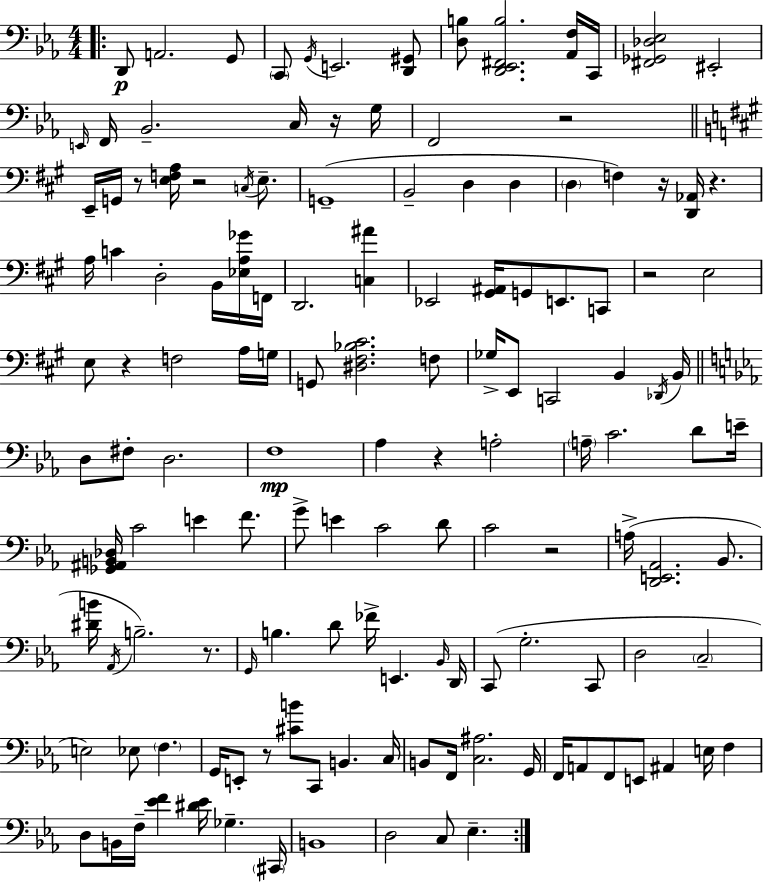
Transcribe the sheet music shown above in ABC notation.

X:1
T:
M:4/4
L:1/8
K:Eb clef=bass
|: !p!D,, =A,,6 G,, | C,, {/G,,/2} =E,,6 [D,,^G,,] | [D,=B,] [D,,E,,^F,,=B,]6 [A,,=F,]/2 C,,/2 | [^F,,_G,,_D,E,]4 .^E,,4 |
{=E,,/2} F,,/2 !tenuto!B,,6 C,/2 z/2 G,/2 | F,,4 z4 ||
K:A clef=bass
!tenuto!E,,/2 =G,,/2 z [E,=F,A,]/2 z4 {/=C,/2} !tenuto!E,3/2 | (!tenuto!=G,,8 | !tenuto!B,,4 D,2 D,2 | D,2 =F,2) z/2 [D,,_A,,]/2 z3 |
A,/2 =C2 .D,4 B,,/2 [_E,A,_G]/2 =F,,/2 | D,,6 [=C,^A]2 | _E,,4 [G,,^A,,]/2 =G,, =E,,3/2 =C,, | z4 E,4 |
E, z2 =F,4 A,/2 =G,/2 | =G,, [^D,F,_B,C]6 =F, | !accent!_G,/2 E,, =C,,4 B,,2 {/_D,,/2} B,,/2 ||
K:Cm clef=bass
D, .^F, D,6 | !mp!F,8 | A,2 z2 .=A,4 | !tenuto!=A,/2 C6 D !tenuto!=E/2 |
[_G,,^A,,=B,,_D,]/2 C4 =E2 F3/2 | !accent!G =E2 C4 D | C4 z4 | (!accent!=A,/2 [D,,=E,,_A,,]6 B,,3/2 |
[^D=B]/2 {/A,,/2} !tenuto!=B,6) z3/2 | {G,,/2} =B,3 D !accent!_F/2 =E,,3 {_B,,/2} D,,/2 | (C,, .G,6 C,, | D,4 !tenuto!C,4 |
=E,4) _E, F,3 | G,,/2 .=E,, z [^C=B] =C,, =B,,3 =C,/2 | =B,, F,,/2 [C,^A,]6 G,,/2 | F,,/2 =A,, F,, =E,, ^A,,2 =E,/2 F,2 |
D, =B,,/2 !tenuto!F,/2 [EF]2 [^DE]/2 !tenuto!_G,3 ^C,,/2 | =B,,8 | D,4 C, !tenuto!E,3 :|